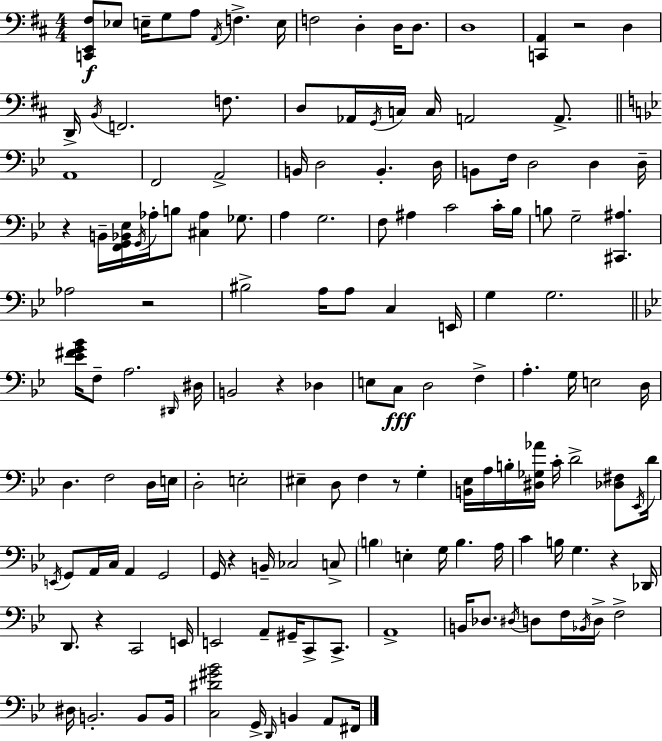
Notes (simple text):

[C2,E2,F#3]/e Eb3/e E3/s G3/e A3/e {A2/s} F3/q. E3/s F3/h D3/q D3/s D3/e. D3/w [C2,A2]/q R/h D3/q D2/s {B2/s} F2/h. F3/e. D3/e Ab2/s {G2/s} C3/s C3/s A2/h A2/e. A2/w F2/h A2/h B2/s D3/h B2/q. D3/s B2/e F3/s D3/h D3/q D3/s R/q B2/s [F2,G2,Bb2,Eb3]/s {G2/s} Ab3/s B3/e [C#3,Ab3]/q Gb3/e. A3/q G3/h. F3/e A#3/q C4/h C4/s Bb3/s B3/e G3/h [C#2,A#3]/q. Ab3/h R/h B#3/h A3/s A3/e C3/q E2/s G3/q G3/h. [Eb4,F#4,G4,Bb4]/s F3/e A3/h. {D#2/s} D#3/s B2/h R/q Db3/q E3/e C3/e D3/h F3/q A3/q. G3/s E3/h D3/s D3/q. F3/h D3/s E3/s D3/h E3/h E#3/q D3/e F3/q R/e G3/q [B2,Eb3]/s A3/s B3/s [D#3,Gb3,Ab4]/s C4/s D4/h [Db3,F#3]/e {Eb2/s} D4/s {E2/s} G2/e A2/s C3/s A2/q G2/h G2/s R/q B2/s Cb3/h C3/e B3/q E3/q G3/s B3/q. A3/s C4/q B3/s G3/q. R/q Db2/s D2/e. R/q C2/h E2/s E2/h A2/e G#2/s C2/e C2/e. A2/w B2/s Db3/e. {D#3/s} D3/e F3/s {Bb2/s} D3/s F3/h D#3/s B2/h. B2/e B2/s [C3,D#4,G#4,Bb4]/h G2/s {D2/s} B2/q A2/e F#2/s